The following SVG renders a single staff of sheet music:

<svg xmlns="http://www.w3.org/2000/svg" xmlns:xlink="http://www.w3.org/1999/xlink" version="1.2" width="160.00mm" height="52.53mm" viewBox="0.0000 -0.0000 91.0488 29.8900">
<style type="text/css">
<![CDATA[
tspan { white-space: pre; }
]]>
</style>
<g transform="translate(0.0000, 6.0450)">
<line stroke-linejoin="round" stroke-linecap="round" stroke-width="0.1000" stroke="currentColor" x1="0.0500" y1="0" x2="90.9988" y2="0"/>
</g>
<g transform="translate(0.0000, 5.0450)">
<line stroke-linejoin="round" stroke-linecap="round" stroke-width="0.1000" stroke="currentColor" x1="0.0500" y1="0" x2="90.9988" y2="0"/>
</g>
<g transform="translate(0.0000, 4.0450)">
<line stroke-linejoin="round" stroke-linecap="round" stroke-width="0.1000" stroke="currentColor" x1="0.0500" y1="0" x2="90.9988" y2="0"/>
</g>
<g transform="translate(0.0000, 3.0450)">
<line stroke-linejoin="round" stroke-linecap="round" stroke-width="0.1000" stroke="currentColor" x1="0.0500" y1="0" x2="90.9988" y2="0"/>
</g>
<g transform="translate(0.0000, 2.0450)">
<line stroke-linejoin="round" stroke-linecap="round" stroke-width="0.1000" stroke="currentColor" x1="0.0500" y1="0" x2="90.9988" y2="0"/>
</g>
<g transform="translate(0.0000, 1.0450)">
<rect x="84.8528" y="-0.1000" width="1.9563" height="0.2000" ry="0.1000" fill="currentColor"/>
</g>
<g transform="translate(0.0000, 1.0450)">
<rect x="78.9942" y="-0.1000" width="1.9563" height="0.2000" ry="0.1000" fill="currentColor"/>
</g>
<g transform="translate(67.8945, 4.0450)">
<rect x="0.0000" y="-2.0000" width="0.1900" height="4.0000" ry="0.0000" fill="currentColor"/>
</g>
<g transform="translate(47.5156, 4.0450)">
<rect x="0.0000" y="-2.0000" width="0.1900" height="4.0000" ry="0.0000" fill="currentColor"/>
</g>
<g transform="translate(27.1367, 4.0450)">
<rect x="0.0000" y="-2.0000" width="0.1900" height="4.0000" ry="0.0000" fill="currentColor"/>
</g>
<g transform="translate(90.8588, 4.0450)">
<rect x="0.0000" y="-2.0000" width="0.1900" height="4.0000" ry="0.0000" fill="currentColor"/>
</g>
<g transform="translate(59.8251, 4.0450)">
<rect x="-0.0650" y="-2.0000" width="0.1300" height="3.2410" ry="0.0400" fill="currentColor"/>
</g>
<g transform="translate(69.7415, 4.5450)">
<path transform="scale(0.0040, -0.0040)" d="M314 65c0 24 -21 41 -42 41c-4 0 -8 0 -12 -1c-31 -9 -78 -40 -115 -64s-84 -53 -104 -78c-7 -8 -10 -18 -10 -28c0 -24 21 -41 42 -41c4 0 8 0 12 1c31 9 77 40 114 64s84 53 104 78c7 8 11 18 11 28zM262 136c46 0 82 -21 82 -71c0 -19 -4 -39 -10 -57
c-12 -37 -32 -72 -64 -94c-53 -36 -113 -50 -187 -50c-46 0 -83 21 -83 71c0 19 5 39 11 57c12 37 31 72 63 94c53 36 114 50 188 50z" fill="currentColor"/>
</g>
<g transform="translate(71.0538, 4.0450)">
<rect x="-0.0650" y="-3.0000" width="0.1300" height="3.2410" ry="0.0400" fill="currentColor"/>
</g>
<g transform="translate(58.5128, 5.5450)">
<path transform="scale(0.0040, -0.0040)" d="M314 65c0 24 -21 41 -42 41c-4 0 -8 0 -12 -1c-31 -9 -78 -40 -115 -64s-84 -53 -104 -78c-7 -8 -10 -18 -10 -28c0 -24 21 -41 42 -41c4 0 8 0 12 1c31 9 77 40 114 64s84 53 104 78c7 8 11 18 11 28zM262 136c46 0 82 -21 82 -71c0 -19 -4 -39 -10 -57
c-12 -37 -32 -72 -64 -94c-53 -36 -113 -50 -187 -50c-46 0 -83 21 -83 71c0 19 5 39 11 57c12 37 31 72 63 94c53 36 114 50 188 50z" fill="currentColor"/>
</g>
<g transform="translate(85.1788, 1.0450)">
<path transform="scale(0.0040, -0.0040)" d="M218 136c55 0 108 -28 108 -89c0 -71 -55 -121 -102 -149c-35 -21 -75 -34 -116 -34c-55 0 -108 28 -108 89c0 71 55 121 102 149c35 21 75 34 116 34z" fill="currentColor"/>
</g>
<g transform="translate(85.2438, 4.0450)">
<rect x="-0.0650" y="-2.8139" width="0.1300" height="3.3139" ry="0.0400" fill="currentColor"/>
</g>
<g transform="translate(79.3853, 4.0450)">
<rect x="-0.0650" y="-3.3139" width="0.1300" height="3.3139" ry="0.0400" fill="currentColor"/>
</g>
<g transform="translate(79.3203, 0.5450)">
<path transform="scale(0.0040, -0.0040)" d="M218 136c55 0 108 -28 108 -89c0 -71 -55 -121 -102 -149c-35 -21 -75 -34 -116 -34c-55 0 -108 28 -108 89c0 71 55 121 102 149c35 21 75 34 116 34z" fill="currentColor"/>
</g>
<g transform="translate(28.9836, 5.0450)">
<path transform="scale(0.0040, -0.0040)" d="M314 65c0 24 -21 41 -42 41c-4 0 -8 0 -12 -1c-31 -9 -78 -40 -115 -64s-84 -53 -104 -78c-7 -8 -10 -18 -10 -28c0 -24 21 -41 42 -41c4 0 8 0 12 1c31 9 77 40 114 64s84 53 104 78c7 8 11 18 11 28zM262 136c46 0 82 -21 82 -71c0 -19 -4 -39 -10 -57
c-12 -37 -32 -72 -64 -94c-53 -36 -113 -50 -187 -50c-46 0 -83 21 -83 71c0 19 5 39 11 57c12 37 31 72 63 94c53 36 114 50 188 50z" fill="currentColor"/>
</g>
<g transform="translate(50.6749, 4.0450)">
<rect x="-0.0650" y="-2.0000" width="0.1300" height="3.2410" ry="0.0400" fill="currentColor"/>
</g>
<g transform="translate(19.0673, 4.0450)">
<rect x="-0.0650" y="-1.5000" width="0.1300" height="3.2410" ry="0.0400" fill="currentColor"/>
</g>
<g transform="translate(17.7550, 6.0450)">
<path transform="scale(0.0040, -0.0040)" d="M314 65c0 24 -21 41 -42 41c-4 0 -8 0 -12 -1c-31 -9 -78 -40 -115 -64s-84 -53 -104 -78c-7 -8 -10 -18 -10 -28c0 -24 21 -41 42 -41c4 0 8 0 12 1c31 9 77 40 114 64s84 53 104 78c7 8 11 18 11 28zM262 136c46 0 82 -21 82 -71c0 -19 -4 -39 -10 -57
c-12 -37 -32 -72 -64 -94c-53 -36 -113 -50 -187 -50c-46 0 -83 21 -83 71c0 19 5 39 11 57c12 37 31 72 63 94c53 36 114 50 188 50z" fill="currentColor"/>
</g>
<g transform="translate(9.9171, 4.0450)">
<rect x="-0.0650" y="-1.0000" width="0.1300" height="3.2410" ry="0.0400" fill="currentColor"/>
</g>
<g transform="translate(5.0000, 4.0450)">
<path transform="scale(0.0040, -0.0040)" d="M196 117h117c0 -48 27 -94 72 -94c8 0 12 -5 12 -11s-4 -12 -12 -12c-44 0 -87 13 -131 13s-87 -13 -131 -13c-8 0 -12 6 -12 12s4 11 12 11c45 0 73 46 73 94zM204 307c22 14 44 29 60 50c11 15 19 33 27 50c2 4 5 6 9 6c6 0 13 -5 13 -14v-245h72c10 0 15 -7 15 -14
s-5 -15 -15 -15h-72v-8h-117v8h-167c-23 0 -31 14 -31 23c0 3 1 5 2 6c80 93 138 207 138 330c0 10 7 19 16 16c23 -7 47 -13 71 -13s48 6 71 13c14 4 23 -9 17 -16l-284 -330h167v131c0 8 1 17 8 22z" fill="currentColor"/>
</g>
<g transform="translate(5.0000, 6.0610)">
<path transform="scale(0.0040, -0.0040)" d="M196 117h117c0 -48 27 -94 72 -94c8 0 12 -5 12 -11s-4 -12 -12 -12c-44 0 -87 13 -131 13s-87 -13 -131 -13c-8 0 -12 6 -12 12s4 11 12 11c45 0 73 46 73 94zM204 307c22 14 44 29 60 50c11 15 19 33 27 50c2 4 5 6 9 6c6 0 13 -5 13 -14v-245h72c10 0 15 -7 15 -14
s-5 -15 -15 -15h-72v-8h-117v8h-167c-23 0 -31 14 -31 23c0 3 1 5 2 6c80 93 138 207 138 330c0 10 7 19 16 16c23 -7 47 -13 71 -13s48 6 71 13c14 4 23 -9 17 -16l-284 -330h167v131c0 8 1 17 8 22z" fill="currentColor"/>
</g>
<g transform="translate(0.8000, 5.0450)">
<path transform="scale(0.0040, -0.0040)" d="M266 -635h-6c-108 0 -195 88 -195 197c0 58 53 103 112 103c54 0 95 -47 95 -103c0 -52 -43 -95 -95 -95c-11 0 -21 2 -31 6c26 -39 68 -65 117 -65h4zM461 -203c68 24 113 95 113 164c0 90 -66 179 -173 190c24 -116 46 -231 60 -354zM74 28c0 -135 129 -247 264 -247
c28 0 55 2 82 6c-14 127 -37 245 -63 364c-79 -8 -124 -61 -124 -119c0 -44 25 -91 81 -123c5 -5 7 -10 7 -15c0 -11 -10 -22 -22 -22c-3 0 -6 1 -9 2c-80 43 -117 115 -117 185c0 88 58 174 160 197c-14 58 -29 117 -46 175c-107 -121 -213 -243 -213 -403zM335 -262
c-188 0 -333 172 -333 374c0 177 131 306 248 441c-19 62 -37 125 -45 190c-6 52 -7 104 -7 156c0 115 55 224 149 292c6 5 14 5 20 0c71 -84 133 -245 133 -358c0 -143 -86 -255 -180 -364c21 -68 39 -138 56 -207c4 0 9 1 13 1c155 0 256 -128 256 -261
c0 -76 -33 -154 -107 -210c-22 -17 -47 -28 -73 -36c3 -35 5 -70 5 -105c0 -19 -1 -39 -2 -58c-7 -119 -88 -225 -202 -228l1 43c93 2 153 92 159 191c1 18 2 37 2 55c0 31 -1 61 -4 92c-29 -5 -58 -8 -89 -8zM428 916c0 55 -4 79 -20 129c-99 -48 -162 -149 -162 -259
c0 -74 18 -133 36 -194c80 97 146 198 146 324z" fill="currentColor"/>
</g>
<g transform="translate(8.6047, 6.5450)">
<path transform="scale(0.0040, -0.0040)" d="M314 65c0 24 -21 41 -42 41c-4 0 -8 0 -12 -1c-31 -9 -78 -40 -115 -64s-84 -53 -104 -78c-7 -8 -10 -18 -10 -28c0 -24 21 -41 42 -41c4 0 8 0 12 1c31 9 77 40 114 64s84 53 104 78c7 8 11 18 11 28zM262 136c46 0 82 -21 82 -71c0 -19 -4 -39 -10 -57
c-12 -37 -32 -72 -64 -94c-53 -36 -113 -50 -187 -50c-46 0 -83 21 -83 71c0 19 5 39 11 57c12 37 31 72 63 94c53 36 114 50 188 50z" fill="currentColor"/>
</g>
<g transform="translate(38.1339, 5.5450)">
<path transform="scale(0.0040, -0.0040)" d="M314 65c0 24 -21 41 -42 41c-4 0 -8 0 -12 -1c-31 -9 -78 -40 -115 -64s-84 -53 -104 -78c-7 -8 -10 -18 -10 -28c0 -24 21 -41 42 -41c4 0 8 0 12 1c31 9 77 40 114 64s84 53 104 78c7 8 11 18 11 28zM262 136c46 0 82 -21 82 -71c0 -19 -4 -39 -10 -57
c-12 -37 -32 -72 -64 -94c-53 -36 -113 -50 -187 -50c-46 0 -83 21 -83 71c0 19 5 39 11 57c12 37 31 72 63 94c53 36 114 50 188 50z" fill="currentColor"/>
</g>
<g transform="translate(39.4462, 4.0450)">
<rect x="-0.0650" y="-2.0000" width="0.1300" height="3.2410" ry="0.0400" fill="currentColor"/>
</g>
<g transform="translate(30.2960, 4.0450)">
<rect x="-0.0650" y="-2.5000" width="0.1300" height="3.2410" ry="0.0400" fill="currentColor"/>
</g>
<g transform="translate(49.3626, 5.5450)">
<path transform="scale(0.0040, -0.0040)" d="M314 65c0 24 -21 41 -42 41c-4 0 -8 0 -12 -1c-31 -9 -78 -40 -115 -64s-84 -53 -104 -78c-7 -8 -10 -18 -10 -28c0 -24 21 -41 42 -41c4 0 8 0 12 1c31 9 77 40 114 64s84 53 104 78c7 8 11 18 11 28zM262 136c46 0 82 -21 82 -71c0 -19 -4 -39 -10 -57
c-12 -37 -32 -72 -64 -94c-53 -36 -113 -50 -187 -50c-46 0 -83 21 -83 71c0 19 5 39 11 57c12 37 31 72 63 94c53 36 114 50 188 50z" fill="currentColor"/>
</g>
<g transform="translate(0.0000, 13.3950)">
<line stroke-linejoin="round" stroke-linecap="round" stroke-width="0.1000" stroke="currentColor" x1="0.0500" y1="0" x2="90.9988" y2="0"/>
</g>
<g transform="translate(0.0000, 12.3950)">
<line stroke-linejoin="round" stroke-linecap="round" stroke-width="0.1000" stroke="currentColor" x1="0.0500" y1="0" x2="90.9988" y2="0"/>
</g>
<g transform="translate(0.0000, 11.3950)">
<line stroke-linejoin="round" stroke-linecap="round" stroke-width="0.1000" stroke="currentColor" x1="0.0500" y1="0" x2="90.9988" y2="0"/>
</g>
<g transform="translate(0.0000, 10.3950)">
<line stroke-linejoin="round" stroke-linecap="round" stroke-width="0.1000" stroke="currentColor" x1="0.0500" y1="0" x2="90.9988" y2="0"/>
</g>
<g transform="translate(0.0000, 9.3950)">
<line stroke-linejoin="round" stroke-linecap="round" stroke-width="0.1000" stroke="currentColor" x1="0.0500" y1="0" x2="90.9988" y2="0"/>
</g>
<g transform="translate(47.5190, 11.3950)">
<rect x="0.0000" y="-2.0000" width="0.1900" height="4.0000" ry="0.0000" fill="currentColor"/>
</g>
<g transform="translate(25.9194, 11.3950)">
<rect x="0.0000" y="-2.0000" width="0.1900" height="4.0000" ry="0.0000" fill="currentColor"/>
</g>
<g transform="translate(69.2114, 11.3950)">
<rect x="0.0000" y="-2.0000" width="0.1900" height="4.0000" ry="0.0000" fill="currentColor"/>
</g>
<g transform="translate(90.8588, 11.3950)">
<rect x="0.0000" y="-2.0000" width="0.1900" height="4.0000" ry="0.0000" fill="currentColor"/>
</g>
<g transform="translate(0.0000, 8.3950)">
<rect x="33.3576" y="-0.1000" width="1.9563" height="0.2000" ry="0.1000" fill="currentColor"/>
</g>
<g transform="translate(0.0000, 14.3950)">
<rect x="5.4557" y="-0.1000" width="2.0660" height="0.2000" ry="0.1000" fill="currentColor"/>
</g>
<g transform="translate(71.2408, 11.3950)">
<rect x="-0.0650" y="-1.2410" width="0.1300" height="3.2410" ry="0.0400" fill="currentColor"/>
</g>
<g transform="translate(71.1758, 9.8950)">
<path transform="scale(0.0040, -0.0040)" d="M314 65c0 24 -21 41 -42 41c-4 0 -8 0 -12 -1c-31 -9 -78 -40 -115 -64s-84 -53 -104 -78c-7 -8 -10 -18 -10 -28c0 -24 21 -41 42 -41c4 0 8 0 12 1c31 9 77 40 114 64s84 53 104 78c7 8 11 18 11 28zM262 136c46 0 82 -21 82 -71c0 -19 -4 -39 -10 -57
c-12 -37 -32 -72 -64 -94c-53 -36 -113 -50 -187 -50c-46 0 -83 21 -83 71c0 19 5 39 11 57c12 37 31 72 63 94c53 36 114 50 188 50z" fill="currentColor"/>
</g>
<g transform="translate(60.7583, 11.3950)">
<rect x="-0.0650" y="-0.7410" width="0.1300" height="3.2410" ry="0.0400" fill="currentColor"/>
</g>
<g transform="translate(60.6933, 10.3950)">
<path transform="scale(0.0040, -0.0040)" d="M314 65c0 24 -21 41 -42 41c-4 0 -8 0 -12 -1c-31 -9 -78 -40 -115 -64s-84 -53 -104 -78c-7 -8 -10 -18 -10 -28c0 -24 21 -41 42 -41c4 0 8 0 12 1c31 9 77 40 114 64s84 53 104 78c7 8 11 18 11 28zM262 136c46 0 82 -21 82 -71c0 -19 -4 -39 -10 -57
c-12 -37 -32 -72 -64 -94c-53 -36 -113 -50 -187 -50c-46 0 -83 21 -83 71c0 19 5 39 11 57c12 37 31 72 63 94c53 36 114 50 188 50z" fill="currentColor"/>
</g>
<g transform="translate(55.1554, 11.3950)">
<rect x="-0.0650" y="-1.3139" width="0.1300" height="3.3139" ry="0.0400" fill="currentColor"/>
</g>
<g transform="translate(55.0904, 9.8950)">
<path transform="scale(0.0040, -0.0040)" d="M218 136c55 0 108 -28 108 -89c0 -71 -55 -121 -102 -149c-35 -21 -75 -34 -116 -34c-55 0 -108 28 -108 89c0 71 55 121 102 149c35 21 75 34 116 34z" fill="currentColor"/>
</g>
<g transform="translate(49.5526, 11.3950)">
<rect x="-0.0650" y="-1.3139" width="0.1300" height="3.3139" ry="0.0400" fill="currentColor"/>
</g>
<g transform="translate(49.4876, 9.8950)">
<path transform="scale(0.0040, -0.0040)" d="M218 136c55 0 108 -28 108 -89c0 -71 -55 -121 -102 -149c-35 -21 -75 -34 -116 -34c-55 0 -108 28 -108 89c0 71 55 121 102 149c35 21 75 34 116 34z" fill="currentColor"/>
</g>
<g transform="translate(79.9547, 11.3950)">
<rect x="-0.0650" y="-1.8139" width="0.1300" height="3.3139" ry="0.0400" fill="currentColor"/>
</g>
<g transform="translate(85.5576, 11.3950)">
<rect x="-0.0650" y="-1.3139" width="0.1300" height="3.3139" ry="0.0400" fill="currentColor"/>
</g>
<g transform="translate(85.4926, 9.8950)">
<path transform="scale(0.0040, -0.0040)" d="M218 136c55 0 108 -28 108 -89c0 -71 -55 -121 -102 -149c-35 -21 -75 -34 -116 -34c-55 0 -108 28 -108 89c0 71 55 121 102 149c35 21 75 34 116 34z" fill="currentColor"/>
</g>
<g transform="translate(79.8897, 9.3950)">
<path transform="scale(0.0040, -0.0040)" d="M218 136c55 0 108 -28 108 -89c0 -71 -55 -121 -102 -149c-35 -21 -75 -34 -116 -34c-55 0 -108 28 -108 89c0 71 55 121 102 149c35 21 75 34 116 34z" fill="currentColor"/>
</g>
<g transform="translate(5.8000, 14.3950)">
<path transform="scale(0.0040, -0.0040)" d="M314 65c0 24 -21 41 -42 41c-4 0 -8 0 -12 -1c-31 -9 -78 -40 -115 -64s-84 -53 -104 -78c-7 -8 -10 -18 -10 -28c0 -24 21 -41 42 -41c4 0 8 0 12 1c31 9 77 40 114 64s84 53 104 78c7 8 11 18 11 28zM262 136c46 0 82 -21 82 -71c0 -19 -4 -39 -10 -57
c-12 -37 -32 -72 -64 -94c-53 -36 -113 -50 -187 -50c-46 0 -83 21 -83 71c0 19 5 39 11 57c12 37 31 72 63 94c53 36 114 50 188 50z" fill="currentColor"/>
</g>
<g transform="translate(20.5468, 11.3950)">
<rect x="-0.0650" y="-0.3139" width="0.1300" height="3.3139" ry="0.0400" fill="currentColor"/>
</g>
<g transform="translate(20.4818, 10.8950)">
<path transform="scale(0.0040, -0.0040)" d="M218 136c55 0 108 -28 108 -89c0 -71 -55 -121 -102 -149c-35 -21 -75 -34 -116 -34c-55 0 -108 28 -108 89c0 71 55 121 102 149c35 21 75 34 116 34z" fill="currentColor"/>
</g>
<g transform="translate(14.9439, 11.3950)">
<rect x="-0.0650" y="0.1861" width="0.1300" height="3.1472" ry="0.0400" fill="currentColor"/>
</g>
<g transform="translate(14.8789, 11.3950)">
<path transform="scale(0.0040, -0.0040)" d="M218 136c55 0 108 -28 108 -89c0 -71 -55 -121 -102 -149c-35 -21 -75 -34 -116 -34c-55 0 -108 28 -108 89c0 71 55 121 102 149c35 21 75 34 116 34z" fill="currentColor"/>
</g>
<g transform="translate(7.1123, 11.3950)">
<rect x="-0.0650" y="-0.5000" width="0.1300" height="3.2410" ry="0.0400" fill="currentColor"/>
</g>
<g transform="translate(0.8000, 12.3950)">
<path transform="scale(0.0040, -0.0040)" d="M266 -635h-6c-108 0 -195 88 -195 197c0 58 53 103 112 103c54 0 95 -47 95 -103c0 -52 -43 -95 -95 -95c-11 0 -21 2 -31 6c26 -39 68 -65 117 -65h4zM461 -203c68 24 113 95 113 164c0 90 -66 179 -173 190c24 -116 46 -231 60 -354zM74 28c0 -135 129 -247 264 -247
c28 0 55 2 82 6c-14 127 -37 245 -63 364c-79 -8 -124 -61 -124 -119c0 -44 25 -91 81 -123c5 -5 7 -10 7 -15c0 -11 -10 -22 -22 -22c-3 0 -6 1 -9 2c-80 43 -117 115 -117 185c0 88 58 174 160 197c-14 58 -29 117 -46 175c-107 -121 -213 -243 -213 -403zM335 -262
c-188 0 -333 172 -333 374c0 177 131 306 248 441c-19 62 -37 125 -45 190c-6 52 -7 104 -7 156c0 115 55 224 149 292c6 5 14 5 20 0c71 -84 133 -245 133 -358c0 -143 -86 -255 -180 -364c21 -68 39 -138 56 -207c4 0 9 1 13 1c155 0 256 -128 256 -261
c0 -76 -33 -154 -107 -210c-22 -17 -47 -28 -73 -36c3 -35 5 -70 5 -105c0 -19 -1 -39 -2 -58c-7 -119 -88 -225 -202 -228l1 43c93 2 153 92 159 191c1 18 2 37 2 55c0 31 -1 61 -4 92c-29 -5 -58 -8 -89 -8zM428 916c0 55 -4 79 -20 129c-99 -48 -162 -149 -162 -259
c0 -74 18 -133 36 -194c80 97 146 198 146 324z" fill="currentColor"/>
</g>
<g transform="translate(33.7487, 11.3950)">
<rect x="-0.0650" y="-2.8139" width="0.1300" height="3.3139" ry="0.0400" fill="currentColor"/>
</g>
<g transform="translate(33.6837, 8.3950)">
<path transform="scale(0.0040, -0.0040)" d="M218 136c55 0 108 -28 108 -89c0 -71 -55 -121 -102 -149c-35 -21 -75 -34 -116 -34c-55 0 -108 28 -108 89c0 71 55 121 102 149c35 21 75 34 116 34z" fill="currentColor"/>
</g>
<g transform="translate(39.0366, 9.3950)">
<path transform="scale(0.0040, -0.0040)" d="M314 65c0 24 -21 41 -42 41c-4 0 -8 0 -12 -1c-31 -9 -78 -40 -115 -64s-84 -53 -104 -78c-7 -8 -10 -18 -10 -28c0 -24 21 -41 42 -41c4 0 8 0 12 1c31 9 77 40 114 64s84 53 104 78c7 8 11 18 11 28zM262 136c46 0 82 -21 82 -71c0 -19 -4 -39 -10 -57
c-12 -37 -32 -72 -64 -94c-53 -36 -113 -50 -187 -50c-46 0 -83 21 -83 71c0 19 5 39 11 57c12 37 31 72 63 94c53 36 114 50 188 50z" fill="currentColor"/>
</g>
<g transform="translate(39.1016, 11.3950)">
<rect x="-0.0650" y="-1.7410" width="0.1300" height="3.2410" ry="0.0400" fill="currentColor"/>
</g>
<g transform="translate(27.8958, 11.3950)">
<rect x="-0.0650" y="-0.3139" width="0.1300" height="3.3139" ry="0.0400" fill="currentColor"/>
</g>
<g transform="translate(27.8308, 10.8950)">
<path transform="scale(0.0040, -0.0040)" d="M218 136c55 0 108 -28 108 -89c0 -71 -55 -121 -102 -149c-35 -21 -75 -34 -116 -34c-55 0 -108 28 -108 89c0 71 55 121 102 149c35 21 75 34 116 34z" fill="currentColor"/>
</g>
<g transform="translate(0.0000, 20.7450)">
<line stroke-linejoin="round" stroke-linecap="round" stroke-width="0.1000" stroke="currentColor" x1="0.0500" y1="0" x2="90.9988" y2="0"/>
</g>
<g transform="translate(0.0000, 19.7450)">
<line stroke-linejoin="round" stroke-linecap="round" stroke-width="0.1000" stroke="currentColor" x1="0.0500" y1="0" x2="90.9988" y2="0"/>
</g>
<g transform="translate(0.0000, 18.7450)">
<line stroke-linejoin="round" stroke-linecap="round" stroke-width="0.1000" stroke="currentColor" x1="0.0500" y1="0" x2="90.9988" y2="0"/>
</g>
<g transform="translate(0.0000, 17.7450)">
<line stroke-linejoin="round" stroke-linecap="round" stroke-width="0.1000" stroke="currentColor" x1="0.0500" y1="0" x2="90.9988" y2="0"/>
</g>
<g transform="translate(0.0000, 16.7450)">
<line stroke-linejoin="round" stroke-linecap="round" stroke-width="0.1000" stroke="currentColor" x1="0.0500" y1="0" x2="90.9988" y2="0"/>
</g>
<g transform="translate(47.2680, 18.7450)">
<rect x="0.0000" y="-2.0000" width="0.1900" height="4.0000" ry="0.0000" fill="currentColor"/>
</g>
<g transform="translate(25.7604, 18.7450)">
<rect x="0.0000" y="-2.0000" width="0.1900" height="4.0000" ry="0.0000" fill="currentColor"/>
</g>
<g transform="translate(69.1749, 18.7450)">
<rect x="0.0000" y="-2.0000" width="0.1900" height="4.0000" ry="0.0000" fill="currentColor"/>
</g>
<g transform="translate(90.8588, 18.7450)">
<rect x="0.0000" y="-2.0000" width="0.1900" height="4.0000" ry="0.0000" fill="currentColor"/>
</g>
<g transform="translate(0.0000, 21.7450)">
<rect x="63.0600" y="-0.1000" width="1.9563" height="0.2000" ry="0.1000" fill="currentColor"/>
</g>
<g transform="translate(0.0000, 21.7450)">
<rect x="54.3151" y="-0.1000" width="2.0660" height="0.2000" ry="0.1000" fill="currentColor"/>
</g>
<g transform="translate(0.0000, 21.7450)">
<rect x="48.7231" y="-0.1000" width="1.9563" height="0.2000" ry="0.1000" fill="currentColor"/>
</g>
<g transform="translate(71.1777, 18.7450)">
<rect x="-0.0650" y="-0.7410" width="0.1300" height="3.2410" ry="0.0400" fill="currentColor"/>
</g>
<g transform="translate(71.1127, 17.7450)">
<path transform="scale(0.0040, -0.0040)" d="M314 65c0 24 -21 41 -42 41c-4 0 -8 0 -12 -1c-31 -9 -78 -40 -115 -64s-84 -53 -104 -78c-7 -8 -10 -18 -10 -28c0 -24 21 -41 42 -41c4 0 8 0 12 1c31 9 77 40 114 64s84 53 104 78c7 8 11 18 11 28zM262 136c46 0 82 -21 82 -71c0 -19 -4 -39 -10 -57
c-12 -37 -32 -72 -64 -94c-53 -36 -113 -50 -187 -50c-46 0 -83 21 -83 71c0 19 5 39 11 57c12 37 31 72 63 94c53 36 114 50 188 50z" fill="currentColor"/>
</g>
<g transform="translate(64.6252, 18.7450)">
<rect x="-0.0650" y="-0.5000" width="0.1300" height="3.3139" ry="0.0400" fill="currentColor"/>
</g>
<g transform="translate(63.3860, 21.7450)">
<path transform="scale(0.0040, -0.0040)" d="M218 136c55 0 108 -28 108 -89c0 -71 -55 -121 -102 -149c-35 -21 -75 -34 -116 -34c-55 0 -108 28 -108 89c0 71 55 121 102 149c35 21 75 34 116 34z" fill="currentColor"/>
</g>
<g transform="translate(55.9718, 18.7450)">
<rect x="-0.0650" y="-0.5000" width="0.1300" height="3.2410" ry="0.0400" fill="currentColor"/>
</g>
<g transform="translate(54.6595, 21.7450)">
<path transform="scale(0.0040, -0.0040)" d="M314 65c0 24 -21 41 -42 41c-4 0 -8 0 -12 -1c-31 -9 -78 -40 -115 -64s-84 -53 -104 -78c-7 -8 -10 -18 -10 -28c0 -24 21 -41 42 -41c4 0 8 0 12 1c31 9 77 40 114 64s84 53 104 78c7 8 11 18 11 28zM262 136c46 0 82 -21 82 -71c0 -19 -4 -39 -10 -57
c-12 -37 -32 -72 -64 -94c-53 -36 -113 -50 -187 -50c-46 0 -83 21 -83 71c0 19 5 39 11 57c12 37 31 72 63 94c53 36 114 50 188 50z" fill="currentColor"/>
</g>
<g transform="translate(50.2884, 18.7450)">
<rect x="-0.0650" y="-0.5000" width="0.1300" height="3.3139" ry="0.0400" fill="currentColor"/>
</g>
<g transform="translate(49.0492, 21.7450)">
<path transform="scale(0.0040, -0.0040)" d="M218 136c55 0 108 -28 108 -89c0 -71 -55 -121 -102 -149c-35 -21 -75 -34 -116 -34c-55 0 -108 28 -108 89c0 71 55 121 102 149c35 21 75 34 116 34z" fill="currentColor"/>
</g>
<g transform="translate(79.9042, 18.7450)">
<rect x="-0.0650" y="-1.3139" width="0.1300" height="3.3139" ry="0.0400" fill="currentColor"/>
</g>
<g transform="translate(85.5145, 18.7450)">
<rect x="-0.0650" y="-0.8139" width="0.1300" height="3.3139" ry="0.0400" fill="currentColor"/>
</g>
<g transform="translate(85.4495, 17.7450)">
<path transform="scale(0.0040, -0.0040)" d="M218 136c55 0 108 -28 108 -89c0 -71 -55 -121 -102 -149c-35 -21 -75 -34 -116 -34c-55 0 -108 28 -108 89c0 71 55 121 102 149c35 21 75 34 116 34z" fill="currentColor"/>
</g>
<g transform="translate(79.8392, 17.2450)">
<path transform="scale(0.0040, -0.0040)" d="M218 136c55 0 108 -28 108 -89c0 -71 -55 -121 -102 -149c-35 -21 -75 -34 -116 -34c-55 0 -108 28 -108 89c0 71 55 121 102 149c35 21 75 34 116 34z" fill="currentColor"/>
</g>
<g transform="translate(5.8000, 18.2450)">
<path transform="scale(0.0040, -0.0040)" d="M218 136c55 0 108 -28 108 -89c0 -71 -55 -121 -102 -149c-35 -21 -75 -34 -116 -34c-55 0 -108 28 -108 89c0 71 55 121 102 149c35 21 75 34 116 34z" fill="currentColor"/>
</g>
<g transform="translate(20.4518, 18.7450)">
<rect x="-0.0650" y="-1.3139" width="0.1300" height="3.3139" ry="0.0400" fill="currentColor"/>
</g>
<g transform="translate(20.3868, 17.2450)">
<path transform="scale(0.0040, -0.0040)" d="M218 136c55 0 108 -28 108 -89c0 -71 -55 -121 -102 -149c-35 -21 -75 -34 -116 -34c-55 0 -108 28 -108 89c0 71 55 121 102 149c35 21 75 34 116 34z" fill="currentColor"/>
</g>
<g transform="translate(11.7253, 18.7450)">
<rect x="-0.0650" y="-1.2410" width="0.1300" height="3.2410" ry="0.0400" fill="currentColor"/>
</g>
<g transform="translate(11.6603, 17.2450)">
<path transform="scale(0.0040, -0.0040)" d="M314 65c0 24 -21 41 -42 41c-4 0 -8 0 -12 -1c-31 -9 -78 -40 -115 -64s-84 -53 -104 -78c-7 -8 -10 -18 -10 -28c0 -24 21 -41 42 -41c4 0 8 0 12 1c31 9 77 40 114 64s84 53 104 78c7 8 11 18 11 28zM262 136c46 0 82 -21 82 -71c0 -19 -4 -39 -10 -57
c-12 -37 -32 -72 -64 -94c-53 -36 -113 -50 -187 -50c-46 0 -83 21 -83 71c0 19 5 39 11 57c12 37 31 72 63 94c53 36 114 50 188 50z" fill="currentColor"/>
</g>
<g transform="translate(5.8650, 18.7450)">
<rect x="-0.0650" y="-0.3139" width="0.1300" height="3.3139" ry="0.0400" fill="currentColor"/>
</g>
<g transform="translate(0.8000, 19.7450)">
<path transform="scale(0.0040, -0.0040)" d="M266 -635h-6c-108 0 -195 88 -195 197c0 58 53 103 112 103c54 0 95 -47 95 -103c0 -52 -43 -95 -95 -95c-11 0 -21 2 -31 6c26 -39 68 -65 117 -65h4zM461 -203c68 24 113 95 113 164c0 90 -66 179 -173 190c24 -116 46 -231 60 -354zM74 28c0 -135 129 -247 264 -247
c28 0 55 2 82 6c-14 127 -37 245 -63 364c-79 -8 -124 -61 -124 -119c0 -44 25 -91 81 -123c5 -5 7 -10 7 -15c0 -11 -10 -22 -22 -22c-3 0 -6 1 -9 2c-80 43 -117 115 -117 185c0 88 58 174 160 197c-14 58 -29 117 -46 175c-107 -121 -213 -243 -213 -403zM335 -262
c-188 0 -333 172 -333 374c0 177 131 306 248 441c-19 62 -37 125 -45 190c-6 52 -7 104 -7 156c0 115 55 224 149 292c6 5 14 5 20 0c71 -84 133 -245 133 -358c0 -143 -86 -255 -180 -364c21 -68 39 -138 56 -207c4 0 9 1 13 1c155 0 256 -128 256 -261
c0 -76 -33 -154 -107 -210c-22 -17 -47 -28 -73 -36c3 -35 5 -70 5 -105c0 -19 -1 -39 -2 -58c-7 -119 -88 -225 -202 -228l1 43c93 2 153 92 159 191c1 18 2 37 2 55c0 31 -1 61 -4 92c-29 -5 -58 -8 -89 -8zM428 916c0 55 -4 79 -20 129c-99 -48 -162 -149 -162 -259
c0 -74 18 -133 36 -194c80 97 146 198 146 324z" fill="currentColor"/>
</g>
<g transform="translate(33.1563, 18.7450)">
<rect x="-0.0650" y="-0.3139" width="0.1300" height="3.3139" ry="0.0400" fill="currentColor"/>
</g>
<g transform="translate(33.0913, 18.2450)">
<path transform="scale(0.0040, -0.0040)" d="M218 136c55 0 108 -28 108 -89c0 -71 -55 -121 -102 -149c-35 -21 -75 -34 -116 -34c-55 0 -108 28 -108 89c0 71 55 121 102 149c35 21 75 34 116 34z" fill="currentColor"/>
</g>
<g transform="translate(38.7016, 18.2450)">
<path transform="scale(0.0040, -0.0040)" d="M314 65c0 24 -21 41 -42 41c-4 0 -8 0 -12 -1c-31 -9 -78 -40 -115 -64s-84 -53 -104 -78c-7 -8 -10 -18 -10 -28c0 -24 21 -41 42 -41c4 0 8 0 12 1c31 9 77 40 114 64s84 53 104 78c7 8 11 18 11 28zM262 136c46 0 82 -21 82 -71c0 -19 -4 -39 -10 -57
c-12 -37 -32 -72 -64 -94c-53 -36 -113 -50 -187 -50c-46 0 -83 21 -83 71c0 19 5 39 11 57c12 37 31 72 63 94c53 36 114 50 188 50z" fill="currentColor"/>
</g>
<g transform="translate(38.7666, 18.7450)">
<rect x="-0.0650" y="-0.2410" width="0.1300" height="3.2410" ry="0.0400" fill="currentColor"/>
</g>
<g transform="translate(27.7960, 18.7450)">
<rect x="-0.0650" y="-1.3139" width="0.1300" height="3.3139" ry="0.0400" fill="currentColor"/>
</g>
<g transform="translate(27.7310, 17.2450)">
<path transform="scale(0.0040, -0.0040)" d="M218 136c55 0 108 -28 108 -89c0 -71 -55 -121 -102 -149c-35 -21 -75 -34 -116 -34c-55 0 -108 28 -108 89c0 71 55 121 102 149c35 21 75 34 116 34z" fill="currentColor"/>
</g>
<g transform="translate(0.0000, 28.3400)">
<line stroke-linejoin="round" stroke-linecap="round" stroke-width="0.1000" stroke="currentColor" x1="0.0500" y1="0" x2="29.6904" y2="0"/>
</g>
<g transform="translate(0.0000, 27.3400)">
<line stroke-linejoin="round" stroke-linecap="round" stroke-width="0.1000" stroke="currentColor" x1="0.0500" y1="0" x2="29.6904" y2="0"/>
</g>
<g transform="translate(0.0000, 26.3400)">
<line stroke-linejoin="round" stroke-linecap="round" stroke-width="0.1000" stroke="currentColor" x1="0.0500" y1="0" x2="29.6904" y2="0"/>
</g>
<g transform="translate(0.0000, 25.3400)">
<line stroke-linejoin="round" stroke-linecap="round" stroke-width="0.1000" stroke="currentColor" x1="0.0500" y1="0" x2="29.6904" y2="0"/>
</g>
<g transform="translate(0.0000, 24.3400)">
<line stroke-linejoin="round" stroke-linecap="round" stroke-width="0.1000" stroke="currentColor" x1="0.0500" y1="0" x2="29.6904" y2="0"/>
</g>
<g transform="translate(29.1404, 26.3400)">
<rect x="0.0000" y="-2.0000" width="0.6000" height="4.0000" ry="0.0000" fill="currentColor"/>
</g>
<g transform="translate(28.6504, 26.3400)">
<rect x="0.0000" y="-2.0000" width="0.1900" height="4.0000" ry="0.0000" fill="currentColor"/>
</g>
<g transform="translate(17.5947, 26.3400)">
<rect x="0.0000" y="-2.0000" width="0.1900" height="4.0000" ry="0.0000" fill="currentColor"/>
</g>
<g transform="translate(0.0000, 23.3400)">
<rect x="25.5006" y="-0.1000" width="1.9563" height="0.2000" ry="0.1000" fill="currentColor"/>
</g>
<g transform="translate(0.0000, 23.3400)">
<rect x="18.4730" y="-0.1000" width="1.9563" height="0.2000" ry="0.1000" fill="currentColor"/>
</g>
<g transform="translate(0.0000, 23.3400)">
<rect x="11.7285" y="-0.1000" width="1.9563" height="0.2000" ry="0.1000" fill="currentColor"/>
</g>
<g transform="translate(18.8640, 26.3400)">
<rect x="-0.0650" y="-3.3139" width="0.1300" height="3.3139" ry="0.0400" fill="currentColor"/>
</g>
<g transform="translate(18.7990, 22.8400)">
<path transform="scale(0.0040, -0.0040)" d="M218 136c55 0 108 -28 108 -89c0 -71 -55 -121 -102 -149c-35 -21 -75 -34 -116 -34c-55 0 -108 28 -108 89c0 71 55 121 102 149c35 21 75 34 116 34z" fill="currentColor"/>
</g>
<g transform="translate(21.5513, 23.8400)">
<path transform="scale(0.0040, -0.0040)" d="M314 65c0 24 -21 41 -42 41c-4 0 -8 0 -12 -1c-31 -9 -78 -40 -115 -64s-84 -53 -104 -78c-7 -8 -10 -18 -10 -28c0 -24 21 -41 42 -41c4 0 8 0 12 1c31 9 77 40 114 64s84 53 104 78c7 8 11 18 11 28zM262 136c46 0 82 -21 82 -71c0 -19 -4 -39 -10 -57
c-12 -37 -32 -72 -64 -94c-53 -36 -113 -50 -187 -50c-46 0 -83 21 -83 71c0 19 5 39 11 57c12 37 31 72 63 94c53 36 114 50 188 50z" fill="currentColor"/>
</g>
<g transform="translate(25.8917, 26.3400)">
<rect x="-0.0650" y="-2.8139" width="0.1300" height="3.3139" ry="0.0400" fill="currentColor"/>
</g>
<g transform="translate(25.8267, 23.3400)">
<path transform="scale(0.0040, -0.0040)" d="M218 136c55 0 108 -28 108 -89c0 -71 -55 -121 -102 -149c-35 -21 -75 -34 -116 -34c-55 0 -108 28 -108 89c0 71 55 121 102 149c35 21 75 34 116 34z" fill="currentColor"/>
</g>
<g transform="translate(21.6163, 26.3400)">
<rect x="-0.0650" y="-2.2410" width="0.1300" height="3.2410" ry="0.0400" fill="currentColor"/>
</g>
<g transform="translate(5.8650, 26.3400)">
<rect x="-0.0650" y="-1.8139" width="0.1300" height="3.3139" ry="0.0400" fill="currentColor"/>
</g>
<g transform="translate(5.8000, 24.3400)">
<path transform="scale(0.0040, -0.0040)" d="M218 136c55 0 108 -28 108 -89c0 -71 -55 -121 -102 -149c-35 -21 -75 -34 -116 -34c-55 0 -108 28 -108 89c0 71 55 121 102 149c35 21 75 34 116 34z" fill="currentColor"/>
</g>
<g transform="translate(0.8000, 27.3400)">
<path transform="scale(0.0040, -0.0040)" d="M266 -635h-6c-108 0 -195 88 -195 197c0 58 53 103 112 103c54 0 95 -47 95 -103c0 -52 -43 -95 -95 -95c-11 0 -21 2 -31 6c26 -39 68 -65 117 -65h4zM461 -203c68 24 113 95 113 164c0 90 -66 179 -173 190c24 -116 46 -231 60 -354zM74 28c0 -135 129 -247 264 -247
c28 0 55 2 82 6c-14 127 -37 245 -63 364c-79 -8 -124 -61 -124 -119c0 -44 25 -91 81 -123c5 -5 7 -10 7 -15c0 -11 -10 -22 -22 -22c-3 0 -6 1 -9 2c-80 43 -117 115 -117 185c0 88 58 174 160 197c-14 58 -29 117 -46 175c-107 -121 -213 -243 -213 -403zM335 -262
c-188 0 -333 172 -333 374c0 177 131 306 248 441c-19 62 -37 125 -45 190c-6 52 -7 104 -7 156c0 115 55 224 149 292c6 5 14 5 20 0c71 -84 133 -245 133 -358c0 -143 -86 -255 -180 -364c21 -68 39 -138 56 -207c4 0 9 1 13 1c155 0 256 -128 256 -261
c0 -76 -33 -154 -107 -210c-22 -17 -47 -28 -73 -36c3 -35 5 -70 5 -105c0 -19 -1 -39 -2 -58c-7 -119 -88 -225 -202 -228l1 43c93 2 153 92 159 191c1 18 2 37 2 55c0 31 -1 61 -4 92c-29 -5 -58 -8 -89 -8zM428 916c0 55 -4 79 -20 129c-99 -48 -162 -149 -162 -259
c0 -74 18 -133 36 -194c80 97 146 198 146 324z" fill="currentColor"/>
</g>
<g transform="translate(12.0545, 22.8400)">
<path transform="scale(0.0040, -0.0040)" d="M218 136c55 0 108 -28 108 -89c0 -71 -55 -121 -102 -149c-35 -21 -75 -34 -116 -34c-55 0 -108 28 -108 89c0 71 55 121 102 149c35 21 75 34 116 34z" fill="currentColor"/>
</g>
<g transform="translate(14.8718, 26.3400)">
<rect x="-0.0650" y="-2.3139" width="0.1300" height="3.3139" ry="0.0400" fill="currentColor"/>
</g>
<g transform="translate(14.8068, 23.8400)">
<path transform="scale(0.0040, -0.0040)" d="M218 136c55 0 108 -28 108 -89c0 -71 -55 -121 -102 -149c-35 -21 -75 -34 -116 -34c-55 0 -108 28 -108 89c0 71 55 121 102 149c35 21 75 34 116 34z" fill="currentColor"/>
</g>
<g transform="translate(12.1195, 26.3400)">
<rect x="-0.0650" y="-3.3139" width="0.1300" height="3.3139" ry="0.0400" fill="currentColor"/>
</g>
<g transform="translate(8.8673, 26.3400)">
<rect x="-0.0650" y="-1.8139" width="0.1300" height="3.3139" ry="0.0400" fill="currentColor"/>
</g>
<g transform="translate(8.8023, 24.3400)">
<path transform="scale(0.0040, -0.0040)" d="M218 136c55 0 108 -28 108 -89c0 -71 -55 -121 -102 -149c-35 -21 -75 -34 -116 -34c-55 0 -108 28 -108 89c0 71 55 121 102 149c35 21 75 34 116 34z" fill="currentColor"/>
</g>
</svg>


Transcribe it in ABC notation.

X:1
T:
M:4/4
L:1/8
K:C
D4 E4 | G4 F4 | F4 F4 | A4 b2 a2 |
C4 B2 c2 | c2 a2 f4 | e2 e2 d4 | e4 f2 e2 |
c2 e4 e2 | e2 c2 c4 | C2 C4 C2 | d4 e2 d2 |
f2 f2 b2 g2 | b2 g4 a2 |]